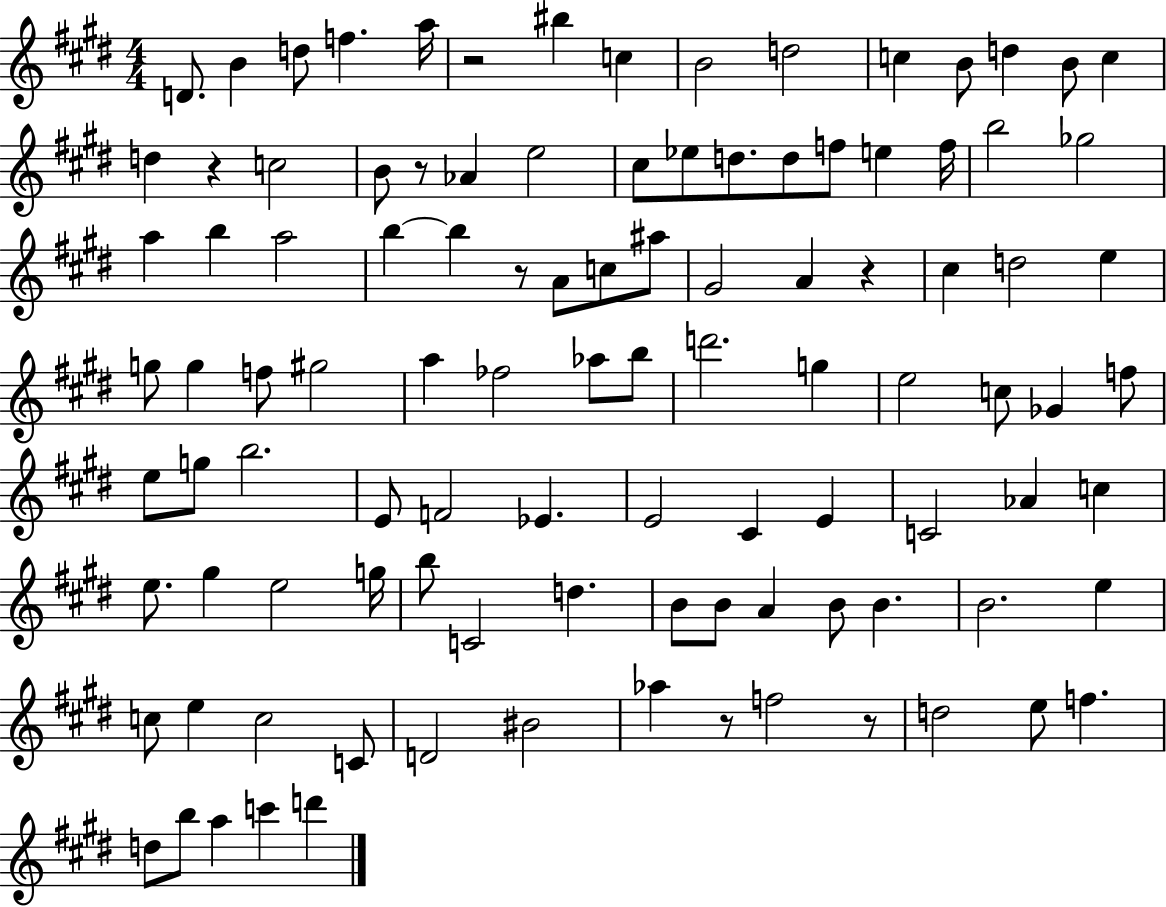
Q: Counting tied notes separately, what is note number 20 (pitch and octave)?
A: C#5